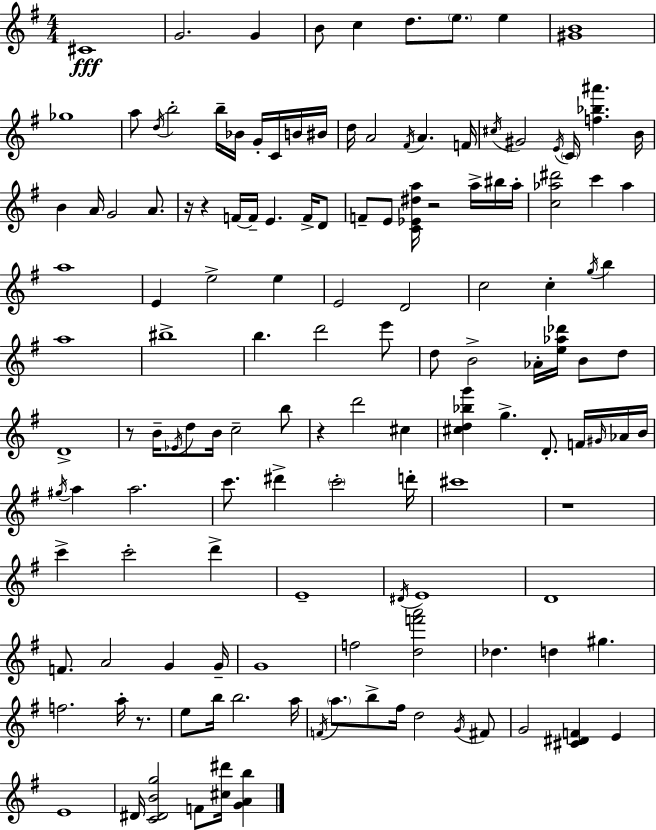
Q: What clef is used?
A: treble